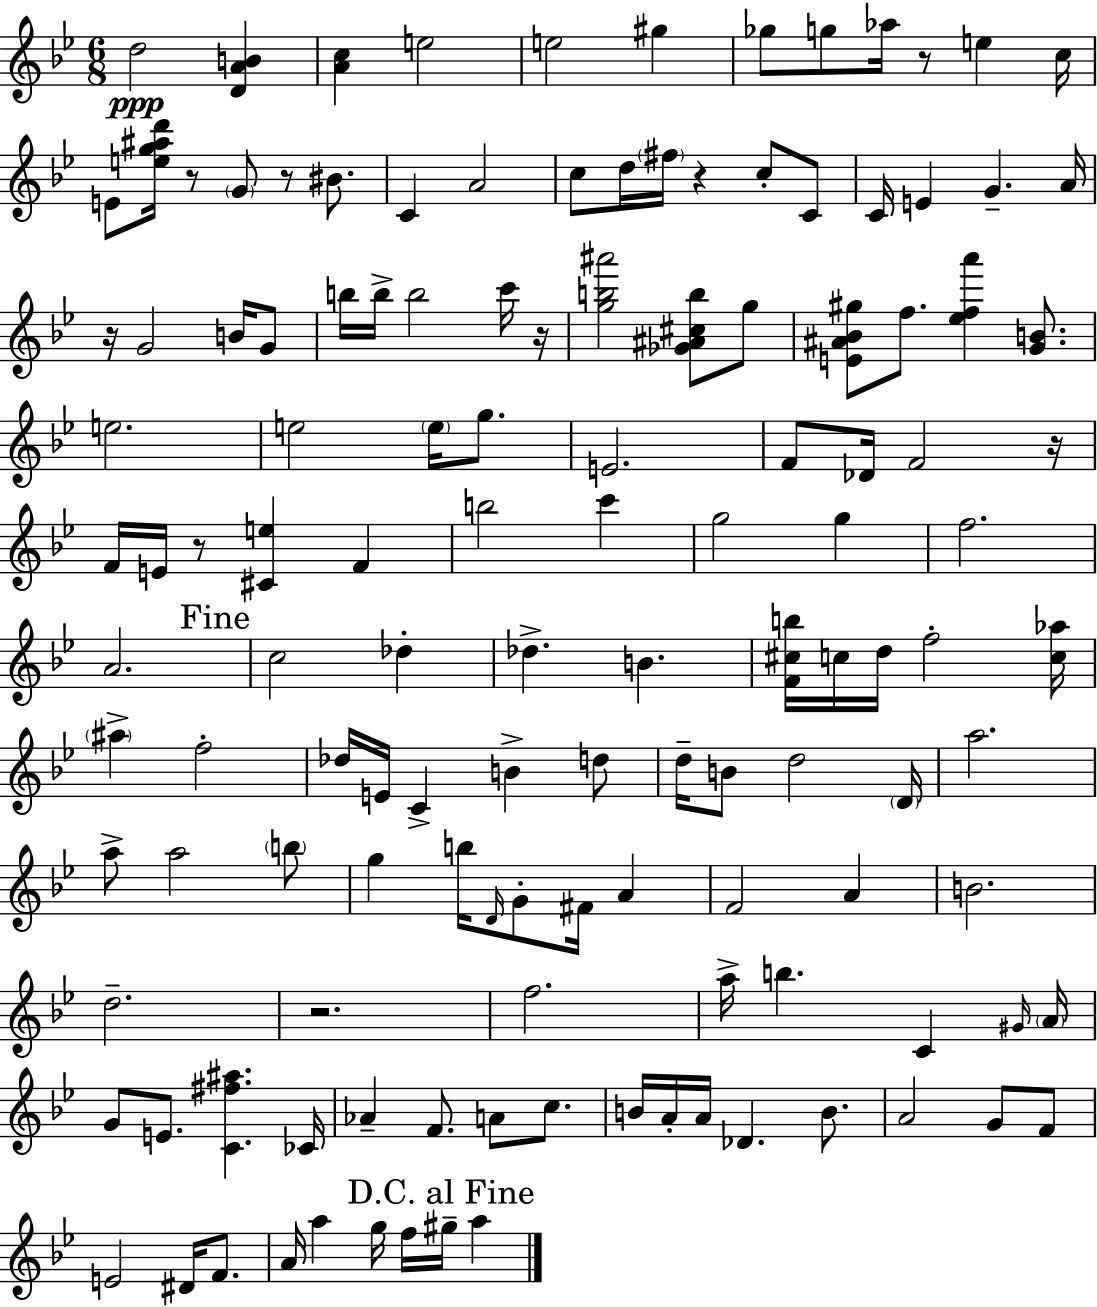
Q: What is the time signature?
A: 6/8